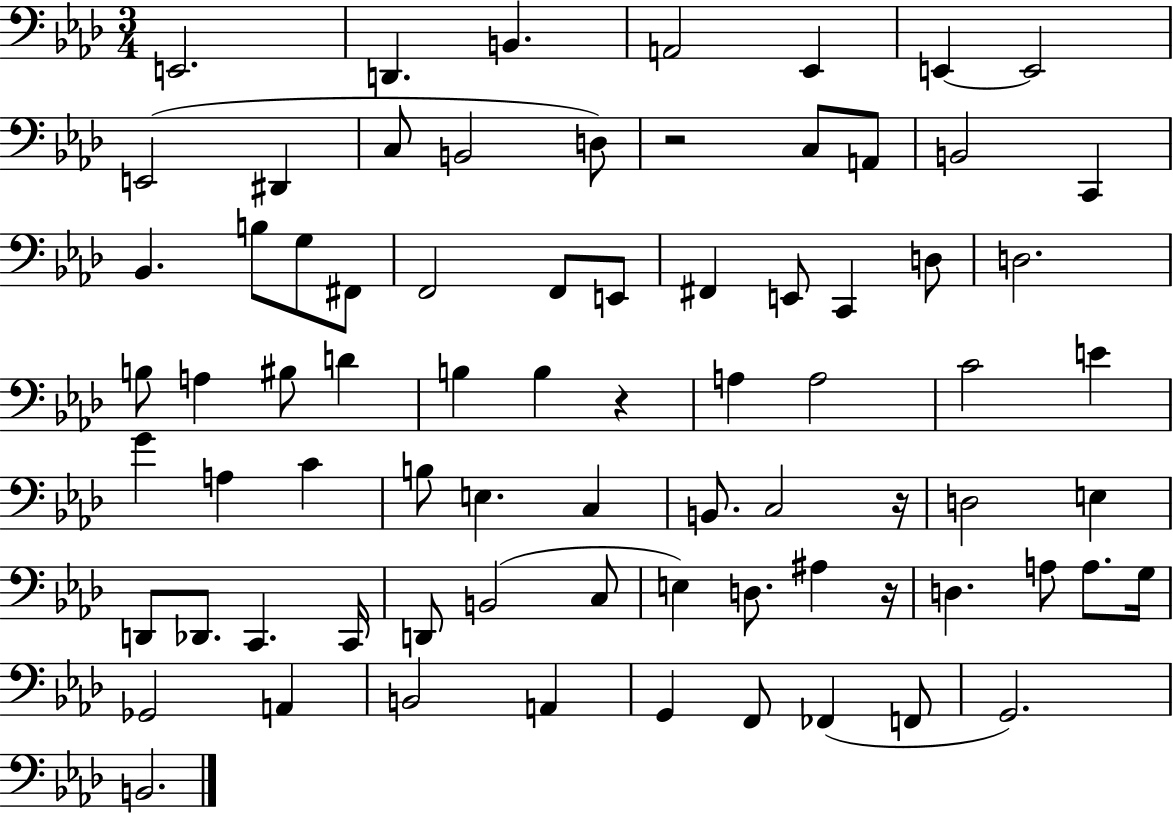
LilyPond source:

{
  \clef bass
  \numericTimeSignature
  \time 3/4
  \key aes \major
  e,2. | d,4. b,4. | a,2 ees,4 | e,4~ e,2 | \break e,2( dis,4 | c8 b,2 d8) | r2 c8 a,8 | b,2 c,4 | \break bes,4. b8 g8 fis,8 | f,2 f,8 e,8 | fis,4 e,8 c,4 d8 | d2. | \break b8 a4 bis8 d'4 | b4 b4 r4 | a4 a2 | c'2 e'4 | \break g'4 a4 c'4 | b8 e4. c4 | b,8. c2 r16 | d2 e4 | \break d,8 des,8. c,4. c,16 | d,8 b,2( c8 | e4) d8. ais4 r16 | d4. a8 a8. g16 | \break ges,2 a,4 | b,2 a,4 | g,4 f,8 fes,4( f,8 | g,2.) | \break b,2. | \bar "|."
}